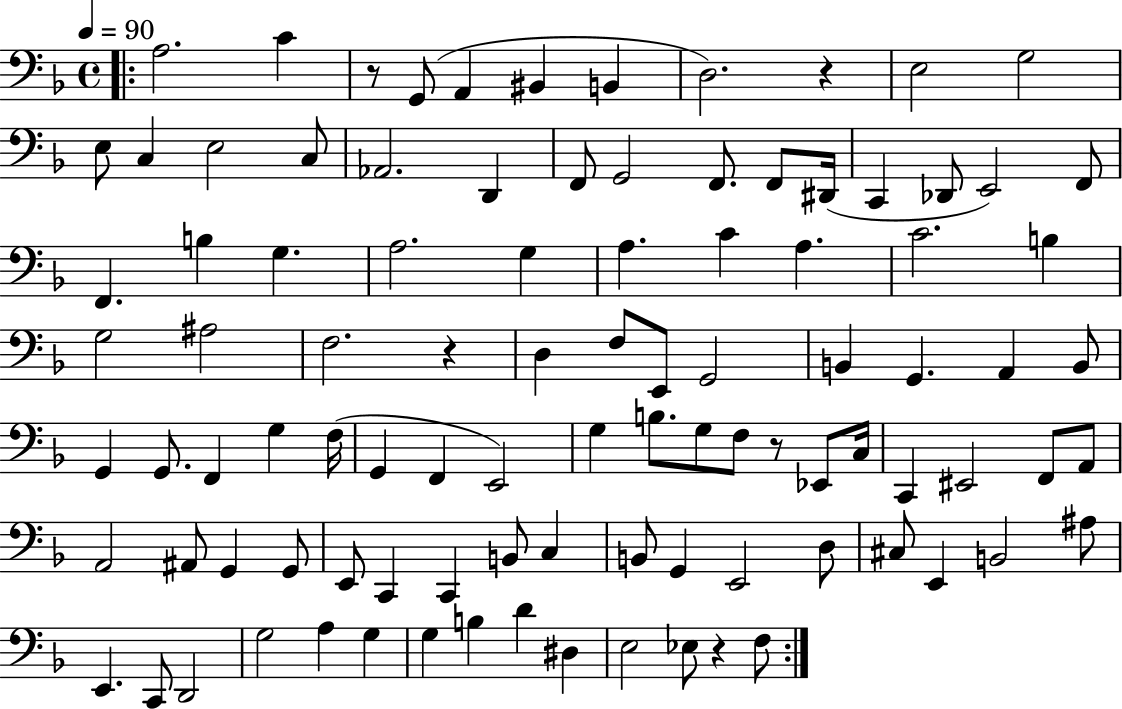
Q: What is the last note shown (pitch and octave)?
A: F3